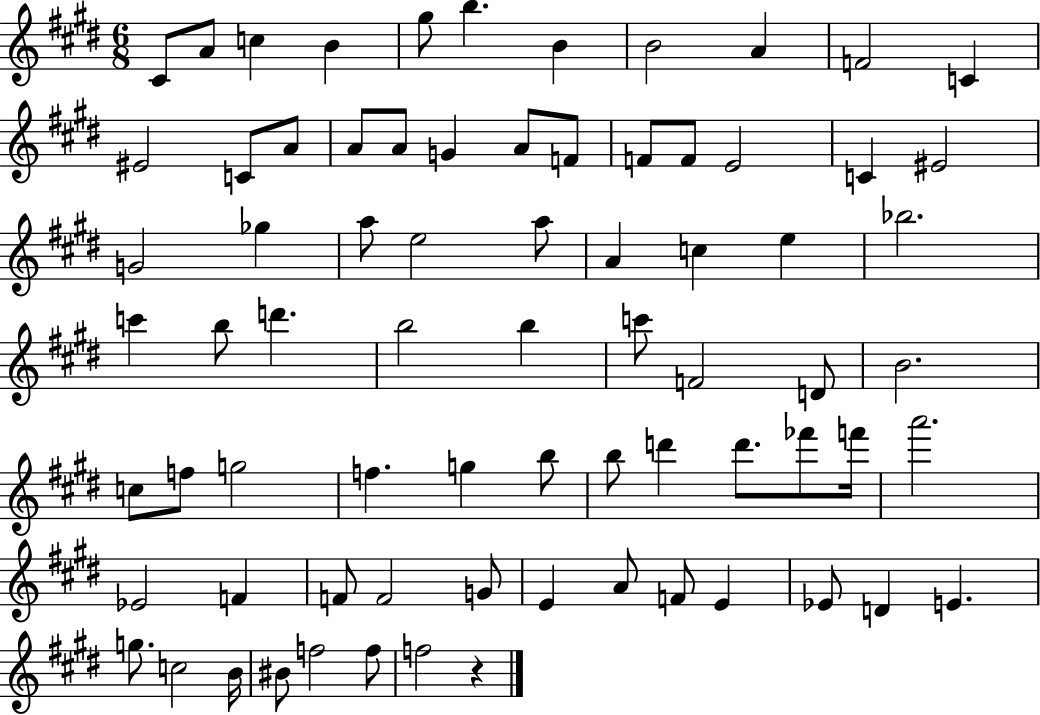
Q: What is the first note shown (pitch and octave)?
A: C#4